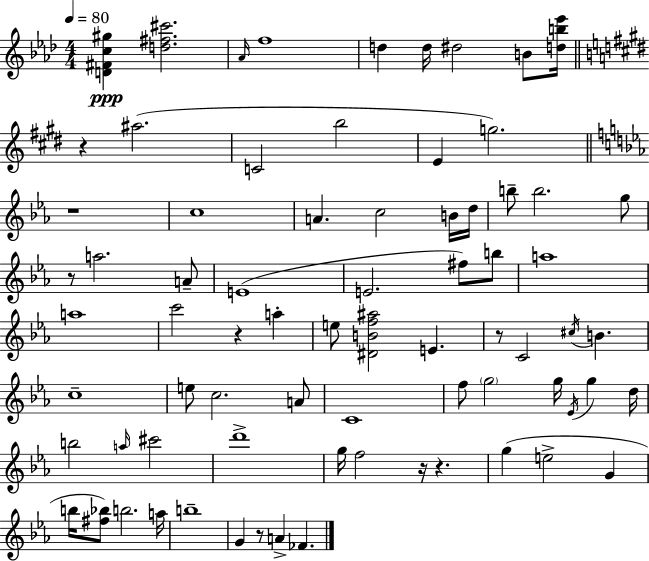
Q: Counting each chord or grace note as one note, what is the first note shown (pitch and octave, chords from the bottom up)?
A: [D4,F#4,C5,G#5]